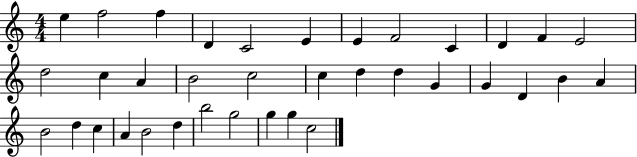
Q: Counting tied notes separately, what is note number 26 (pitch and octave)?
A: B4